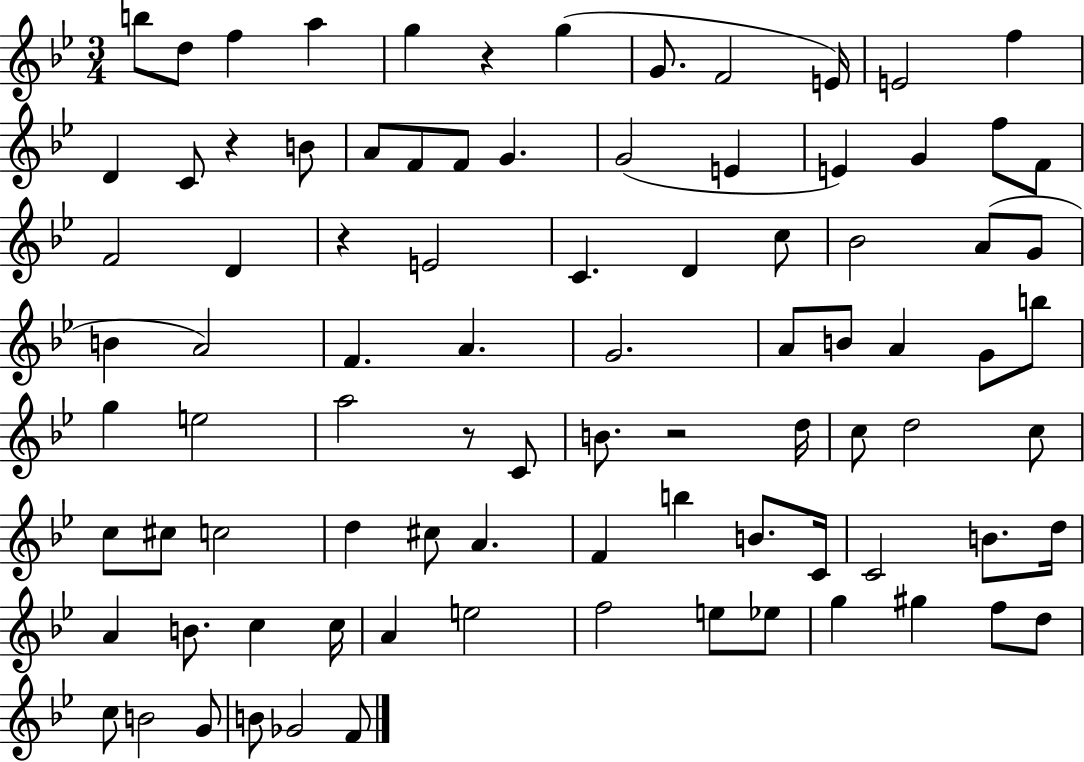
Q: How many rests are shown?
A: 5